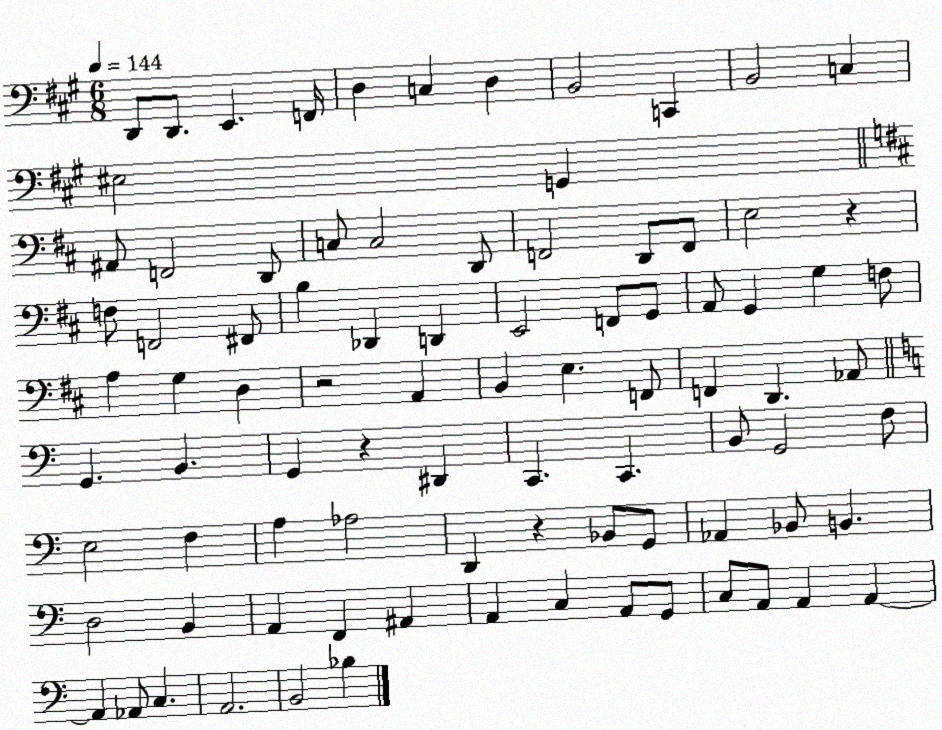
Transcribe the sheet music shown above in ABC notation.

X:1
T:
M:6/8
L:1/8
Q:1/4=144
K:A clef=bass
D,, D,,3/2 E,,3 =F,,/2 | D,2 =C,2 D,2 | B,,4 =C,,2 | B,,4 =C,2 |
^E,4 =G,,2 ||
K:Bm clef=bass
^A,, =F,,4 D,, | =C, =C,4 D,, | =F,,4 D,, =F,, | E,4 z2 |
=F, =F,,4 ^F,, | B,2 _D,,2 =D,,2 | E,,4 =F,, G,, | A,, G,,2 G,2 =F, |
A,2 G,2 D,2 | z4 A,,2 | B,,2 E,3 =F,, | =F,,2 D,,3 _A,, ||
K:Am clef=bass
G,,3 B,,3 | G,,2 z2 ^D,,2 | C,,3 C,,3 | B,, G,,4 F, |
E,4 F,2 | A,2 _A,4 | D,,2 z2 _B,, G,, | _A,,2 _B,, =B,,3 |
D,4 B,,2 | A,,2 F,,2 ^A,,2 | A,,2 C,2 A,, G,, | C, A,, A,,2 A,,2- |
A,,2 _A,, C,3 | A,,6 | B,,4 _B,2 |]